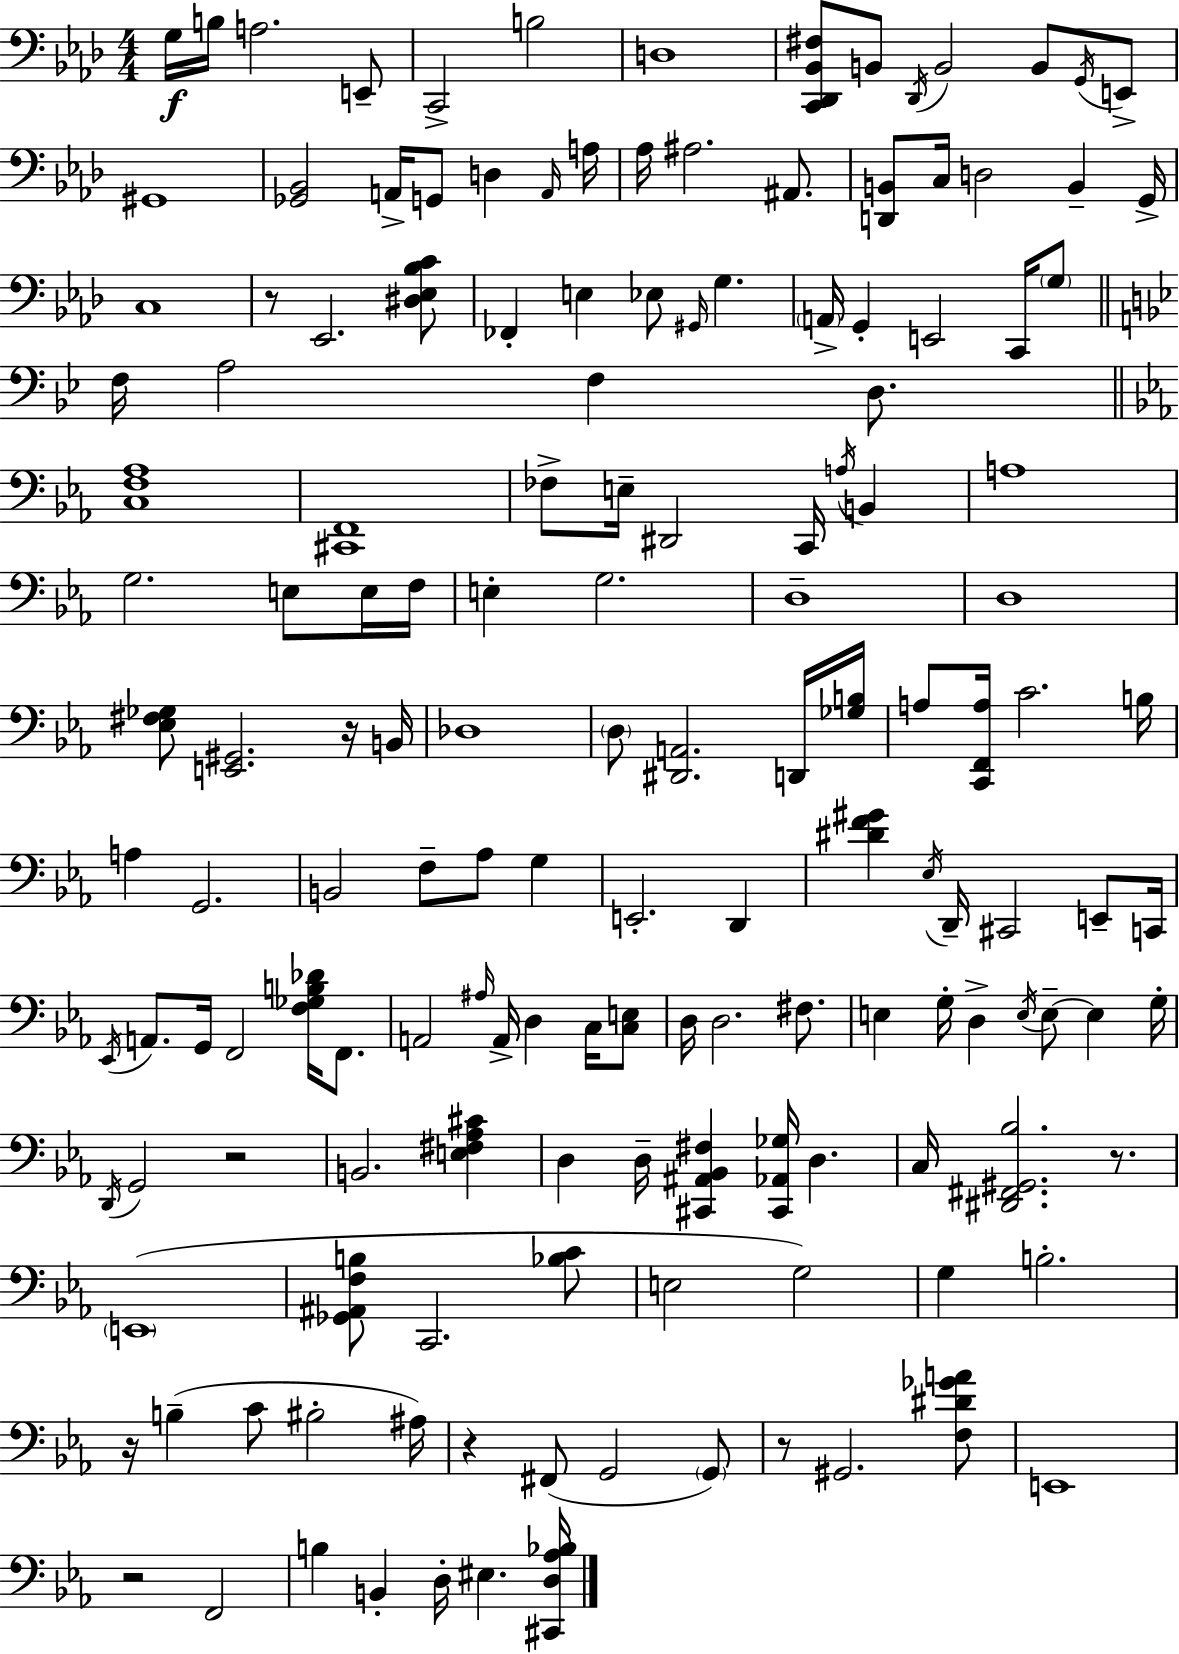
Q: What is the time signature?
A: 4/4